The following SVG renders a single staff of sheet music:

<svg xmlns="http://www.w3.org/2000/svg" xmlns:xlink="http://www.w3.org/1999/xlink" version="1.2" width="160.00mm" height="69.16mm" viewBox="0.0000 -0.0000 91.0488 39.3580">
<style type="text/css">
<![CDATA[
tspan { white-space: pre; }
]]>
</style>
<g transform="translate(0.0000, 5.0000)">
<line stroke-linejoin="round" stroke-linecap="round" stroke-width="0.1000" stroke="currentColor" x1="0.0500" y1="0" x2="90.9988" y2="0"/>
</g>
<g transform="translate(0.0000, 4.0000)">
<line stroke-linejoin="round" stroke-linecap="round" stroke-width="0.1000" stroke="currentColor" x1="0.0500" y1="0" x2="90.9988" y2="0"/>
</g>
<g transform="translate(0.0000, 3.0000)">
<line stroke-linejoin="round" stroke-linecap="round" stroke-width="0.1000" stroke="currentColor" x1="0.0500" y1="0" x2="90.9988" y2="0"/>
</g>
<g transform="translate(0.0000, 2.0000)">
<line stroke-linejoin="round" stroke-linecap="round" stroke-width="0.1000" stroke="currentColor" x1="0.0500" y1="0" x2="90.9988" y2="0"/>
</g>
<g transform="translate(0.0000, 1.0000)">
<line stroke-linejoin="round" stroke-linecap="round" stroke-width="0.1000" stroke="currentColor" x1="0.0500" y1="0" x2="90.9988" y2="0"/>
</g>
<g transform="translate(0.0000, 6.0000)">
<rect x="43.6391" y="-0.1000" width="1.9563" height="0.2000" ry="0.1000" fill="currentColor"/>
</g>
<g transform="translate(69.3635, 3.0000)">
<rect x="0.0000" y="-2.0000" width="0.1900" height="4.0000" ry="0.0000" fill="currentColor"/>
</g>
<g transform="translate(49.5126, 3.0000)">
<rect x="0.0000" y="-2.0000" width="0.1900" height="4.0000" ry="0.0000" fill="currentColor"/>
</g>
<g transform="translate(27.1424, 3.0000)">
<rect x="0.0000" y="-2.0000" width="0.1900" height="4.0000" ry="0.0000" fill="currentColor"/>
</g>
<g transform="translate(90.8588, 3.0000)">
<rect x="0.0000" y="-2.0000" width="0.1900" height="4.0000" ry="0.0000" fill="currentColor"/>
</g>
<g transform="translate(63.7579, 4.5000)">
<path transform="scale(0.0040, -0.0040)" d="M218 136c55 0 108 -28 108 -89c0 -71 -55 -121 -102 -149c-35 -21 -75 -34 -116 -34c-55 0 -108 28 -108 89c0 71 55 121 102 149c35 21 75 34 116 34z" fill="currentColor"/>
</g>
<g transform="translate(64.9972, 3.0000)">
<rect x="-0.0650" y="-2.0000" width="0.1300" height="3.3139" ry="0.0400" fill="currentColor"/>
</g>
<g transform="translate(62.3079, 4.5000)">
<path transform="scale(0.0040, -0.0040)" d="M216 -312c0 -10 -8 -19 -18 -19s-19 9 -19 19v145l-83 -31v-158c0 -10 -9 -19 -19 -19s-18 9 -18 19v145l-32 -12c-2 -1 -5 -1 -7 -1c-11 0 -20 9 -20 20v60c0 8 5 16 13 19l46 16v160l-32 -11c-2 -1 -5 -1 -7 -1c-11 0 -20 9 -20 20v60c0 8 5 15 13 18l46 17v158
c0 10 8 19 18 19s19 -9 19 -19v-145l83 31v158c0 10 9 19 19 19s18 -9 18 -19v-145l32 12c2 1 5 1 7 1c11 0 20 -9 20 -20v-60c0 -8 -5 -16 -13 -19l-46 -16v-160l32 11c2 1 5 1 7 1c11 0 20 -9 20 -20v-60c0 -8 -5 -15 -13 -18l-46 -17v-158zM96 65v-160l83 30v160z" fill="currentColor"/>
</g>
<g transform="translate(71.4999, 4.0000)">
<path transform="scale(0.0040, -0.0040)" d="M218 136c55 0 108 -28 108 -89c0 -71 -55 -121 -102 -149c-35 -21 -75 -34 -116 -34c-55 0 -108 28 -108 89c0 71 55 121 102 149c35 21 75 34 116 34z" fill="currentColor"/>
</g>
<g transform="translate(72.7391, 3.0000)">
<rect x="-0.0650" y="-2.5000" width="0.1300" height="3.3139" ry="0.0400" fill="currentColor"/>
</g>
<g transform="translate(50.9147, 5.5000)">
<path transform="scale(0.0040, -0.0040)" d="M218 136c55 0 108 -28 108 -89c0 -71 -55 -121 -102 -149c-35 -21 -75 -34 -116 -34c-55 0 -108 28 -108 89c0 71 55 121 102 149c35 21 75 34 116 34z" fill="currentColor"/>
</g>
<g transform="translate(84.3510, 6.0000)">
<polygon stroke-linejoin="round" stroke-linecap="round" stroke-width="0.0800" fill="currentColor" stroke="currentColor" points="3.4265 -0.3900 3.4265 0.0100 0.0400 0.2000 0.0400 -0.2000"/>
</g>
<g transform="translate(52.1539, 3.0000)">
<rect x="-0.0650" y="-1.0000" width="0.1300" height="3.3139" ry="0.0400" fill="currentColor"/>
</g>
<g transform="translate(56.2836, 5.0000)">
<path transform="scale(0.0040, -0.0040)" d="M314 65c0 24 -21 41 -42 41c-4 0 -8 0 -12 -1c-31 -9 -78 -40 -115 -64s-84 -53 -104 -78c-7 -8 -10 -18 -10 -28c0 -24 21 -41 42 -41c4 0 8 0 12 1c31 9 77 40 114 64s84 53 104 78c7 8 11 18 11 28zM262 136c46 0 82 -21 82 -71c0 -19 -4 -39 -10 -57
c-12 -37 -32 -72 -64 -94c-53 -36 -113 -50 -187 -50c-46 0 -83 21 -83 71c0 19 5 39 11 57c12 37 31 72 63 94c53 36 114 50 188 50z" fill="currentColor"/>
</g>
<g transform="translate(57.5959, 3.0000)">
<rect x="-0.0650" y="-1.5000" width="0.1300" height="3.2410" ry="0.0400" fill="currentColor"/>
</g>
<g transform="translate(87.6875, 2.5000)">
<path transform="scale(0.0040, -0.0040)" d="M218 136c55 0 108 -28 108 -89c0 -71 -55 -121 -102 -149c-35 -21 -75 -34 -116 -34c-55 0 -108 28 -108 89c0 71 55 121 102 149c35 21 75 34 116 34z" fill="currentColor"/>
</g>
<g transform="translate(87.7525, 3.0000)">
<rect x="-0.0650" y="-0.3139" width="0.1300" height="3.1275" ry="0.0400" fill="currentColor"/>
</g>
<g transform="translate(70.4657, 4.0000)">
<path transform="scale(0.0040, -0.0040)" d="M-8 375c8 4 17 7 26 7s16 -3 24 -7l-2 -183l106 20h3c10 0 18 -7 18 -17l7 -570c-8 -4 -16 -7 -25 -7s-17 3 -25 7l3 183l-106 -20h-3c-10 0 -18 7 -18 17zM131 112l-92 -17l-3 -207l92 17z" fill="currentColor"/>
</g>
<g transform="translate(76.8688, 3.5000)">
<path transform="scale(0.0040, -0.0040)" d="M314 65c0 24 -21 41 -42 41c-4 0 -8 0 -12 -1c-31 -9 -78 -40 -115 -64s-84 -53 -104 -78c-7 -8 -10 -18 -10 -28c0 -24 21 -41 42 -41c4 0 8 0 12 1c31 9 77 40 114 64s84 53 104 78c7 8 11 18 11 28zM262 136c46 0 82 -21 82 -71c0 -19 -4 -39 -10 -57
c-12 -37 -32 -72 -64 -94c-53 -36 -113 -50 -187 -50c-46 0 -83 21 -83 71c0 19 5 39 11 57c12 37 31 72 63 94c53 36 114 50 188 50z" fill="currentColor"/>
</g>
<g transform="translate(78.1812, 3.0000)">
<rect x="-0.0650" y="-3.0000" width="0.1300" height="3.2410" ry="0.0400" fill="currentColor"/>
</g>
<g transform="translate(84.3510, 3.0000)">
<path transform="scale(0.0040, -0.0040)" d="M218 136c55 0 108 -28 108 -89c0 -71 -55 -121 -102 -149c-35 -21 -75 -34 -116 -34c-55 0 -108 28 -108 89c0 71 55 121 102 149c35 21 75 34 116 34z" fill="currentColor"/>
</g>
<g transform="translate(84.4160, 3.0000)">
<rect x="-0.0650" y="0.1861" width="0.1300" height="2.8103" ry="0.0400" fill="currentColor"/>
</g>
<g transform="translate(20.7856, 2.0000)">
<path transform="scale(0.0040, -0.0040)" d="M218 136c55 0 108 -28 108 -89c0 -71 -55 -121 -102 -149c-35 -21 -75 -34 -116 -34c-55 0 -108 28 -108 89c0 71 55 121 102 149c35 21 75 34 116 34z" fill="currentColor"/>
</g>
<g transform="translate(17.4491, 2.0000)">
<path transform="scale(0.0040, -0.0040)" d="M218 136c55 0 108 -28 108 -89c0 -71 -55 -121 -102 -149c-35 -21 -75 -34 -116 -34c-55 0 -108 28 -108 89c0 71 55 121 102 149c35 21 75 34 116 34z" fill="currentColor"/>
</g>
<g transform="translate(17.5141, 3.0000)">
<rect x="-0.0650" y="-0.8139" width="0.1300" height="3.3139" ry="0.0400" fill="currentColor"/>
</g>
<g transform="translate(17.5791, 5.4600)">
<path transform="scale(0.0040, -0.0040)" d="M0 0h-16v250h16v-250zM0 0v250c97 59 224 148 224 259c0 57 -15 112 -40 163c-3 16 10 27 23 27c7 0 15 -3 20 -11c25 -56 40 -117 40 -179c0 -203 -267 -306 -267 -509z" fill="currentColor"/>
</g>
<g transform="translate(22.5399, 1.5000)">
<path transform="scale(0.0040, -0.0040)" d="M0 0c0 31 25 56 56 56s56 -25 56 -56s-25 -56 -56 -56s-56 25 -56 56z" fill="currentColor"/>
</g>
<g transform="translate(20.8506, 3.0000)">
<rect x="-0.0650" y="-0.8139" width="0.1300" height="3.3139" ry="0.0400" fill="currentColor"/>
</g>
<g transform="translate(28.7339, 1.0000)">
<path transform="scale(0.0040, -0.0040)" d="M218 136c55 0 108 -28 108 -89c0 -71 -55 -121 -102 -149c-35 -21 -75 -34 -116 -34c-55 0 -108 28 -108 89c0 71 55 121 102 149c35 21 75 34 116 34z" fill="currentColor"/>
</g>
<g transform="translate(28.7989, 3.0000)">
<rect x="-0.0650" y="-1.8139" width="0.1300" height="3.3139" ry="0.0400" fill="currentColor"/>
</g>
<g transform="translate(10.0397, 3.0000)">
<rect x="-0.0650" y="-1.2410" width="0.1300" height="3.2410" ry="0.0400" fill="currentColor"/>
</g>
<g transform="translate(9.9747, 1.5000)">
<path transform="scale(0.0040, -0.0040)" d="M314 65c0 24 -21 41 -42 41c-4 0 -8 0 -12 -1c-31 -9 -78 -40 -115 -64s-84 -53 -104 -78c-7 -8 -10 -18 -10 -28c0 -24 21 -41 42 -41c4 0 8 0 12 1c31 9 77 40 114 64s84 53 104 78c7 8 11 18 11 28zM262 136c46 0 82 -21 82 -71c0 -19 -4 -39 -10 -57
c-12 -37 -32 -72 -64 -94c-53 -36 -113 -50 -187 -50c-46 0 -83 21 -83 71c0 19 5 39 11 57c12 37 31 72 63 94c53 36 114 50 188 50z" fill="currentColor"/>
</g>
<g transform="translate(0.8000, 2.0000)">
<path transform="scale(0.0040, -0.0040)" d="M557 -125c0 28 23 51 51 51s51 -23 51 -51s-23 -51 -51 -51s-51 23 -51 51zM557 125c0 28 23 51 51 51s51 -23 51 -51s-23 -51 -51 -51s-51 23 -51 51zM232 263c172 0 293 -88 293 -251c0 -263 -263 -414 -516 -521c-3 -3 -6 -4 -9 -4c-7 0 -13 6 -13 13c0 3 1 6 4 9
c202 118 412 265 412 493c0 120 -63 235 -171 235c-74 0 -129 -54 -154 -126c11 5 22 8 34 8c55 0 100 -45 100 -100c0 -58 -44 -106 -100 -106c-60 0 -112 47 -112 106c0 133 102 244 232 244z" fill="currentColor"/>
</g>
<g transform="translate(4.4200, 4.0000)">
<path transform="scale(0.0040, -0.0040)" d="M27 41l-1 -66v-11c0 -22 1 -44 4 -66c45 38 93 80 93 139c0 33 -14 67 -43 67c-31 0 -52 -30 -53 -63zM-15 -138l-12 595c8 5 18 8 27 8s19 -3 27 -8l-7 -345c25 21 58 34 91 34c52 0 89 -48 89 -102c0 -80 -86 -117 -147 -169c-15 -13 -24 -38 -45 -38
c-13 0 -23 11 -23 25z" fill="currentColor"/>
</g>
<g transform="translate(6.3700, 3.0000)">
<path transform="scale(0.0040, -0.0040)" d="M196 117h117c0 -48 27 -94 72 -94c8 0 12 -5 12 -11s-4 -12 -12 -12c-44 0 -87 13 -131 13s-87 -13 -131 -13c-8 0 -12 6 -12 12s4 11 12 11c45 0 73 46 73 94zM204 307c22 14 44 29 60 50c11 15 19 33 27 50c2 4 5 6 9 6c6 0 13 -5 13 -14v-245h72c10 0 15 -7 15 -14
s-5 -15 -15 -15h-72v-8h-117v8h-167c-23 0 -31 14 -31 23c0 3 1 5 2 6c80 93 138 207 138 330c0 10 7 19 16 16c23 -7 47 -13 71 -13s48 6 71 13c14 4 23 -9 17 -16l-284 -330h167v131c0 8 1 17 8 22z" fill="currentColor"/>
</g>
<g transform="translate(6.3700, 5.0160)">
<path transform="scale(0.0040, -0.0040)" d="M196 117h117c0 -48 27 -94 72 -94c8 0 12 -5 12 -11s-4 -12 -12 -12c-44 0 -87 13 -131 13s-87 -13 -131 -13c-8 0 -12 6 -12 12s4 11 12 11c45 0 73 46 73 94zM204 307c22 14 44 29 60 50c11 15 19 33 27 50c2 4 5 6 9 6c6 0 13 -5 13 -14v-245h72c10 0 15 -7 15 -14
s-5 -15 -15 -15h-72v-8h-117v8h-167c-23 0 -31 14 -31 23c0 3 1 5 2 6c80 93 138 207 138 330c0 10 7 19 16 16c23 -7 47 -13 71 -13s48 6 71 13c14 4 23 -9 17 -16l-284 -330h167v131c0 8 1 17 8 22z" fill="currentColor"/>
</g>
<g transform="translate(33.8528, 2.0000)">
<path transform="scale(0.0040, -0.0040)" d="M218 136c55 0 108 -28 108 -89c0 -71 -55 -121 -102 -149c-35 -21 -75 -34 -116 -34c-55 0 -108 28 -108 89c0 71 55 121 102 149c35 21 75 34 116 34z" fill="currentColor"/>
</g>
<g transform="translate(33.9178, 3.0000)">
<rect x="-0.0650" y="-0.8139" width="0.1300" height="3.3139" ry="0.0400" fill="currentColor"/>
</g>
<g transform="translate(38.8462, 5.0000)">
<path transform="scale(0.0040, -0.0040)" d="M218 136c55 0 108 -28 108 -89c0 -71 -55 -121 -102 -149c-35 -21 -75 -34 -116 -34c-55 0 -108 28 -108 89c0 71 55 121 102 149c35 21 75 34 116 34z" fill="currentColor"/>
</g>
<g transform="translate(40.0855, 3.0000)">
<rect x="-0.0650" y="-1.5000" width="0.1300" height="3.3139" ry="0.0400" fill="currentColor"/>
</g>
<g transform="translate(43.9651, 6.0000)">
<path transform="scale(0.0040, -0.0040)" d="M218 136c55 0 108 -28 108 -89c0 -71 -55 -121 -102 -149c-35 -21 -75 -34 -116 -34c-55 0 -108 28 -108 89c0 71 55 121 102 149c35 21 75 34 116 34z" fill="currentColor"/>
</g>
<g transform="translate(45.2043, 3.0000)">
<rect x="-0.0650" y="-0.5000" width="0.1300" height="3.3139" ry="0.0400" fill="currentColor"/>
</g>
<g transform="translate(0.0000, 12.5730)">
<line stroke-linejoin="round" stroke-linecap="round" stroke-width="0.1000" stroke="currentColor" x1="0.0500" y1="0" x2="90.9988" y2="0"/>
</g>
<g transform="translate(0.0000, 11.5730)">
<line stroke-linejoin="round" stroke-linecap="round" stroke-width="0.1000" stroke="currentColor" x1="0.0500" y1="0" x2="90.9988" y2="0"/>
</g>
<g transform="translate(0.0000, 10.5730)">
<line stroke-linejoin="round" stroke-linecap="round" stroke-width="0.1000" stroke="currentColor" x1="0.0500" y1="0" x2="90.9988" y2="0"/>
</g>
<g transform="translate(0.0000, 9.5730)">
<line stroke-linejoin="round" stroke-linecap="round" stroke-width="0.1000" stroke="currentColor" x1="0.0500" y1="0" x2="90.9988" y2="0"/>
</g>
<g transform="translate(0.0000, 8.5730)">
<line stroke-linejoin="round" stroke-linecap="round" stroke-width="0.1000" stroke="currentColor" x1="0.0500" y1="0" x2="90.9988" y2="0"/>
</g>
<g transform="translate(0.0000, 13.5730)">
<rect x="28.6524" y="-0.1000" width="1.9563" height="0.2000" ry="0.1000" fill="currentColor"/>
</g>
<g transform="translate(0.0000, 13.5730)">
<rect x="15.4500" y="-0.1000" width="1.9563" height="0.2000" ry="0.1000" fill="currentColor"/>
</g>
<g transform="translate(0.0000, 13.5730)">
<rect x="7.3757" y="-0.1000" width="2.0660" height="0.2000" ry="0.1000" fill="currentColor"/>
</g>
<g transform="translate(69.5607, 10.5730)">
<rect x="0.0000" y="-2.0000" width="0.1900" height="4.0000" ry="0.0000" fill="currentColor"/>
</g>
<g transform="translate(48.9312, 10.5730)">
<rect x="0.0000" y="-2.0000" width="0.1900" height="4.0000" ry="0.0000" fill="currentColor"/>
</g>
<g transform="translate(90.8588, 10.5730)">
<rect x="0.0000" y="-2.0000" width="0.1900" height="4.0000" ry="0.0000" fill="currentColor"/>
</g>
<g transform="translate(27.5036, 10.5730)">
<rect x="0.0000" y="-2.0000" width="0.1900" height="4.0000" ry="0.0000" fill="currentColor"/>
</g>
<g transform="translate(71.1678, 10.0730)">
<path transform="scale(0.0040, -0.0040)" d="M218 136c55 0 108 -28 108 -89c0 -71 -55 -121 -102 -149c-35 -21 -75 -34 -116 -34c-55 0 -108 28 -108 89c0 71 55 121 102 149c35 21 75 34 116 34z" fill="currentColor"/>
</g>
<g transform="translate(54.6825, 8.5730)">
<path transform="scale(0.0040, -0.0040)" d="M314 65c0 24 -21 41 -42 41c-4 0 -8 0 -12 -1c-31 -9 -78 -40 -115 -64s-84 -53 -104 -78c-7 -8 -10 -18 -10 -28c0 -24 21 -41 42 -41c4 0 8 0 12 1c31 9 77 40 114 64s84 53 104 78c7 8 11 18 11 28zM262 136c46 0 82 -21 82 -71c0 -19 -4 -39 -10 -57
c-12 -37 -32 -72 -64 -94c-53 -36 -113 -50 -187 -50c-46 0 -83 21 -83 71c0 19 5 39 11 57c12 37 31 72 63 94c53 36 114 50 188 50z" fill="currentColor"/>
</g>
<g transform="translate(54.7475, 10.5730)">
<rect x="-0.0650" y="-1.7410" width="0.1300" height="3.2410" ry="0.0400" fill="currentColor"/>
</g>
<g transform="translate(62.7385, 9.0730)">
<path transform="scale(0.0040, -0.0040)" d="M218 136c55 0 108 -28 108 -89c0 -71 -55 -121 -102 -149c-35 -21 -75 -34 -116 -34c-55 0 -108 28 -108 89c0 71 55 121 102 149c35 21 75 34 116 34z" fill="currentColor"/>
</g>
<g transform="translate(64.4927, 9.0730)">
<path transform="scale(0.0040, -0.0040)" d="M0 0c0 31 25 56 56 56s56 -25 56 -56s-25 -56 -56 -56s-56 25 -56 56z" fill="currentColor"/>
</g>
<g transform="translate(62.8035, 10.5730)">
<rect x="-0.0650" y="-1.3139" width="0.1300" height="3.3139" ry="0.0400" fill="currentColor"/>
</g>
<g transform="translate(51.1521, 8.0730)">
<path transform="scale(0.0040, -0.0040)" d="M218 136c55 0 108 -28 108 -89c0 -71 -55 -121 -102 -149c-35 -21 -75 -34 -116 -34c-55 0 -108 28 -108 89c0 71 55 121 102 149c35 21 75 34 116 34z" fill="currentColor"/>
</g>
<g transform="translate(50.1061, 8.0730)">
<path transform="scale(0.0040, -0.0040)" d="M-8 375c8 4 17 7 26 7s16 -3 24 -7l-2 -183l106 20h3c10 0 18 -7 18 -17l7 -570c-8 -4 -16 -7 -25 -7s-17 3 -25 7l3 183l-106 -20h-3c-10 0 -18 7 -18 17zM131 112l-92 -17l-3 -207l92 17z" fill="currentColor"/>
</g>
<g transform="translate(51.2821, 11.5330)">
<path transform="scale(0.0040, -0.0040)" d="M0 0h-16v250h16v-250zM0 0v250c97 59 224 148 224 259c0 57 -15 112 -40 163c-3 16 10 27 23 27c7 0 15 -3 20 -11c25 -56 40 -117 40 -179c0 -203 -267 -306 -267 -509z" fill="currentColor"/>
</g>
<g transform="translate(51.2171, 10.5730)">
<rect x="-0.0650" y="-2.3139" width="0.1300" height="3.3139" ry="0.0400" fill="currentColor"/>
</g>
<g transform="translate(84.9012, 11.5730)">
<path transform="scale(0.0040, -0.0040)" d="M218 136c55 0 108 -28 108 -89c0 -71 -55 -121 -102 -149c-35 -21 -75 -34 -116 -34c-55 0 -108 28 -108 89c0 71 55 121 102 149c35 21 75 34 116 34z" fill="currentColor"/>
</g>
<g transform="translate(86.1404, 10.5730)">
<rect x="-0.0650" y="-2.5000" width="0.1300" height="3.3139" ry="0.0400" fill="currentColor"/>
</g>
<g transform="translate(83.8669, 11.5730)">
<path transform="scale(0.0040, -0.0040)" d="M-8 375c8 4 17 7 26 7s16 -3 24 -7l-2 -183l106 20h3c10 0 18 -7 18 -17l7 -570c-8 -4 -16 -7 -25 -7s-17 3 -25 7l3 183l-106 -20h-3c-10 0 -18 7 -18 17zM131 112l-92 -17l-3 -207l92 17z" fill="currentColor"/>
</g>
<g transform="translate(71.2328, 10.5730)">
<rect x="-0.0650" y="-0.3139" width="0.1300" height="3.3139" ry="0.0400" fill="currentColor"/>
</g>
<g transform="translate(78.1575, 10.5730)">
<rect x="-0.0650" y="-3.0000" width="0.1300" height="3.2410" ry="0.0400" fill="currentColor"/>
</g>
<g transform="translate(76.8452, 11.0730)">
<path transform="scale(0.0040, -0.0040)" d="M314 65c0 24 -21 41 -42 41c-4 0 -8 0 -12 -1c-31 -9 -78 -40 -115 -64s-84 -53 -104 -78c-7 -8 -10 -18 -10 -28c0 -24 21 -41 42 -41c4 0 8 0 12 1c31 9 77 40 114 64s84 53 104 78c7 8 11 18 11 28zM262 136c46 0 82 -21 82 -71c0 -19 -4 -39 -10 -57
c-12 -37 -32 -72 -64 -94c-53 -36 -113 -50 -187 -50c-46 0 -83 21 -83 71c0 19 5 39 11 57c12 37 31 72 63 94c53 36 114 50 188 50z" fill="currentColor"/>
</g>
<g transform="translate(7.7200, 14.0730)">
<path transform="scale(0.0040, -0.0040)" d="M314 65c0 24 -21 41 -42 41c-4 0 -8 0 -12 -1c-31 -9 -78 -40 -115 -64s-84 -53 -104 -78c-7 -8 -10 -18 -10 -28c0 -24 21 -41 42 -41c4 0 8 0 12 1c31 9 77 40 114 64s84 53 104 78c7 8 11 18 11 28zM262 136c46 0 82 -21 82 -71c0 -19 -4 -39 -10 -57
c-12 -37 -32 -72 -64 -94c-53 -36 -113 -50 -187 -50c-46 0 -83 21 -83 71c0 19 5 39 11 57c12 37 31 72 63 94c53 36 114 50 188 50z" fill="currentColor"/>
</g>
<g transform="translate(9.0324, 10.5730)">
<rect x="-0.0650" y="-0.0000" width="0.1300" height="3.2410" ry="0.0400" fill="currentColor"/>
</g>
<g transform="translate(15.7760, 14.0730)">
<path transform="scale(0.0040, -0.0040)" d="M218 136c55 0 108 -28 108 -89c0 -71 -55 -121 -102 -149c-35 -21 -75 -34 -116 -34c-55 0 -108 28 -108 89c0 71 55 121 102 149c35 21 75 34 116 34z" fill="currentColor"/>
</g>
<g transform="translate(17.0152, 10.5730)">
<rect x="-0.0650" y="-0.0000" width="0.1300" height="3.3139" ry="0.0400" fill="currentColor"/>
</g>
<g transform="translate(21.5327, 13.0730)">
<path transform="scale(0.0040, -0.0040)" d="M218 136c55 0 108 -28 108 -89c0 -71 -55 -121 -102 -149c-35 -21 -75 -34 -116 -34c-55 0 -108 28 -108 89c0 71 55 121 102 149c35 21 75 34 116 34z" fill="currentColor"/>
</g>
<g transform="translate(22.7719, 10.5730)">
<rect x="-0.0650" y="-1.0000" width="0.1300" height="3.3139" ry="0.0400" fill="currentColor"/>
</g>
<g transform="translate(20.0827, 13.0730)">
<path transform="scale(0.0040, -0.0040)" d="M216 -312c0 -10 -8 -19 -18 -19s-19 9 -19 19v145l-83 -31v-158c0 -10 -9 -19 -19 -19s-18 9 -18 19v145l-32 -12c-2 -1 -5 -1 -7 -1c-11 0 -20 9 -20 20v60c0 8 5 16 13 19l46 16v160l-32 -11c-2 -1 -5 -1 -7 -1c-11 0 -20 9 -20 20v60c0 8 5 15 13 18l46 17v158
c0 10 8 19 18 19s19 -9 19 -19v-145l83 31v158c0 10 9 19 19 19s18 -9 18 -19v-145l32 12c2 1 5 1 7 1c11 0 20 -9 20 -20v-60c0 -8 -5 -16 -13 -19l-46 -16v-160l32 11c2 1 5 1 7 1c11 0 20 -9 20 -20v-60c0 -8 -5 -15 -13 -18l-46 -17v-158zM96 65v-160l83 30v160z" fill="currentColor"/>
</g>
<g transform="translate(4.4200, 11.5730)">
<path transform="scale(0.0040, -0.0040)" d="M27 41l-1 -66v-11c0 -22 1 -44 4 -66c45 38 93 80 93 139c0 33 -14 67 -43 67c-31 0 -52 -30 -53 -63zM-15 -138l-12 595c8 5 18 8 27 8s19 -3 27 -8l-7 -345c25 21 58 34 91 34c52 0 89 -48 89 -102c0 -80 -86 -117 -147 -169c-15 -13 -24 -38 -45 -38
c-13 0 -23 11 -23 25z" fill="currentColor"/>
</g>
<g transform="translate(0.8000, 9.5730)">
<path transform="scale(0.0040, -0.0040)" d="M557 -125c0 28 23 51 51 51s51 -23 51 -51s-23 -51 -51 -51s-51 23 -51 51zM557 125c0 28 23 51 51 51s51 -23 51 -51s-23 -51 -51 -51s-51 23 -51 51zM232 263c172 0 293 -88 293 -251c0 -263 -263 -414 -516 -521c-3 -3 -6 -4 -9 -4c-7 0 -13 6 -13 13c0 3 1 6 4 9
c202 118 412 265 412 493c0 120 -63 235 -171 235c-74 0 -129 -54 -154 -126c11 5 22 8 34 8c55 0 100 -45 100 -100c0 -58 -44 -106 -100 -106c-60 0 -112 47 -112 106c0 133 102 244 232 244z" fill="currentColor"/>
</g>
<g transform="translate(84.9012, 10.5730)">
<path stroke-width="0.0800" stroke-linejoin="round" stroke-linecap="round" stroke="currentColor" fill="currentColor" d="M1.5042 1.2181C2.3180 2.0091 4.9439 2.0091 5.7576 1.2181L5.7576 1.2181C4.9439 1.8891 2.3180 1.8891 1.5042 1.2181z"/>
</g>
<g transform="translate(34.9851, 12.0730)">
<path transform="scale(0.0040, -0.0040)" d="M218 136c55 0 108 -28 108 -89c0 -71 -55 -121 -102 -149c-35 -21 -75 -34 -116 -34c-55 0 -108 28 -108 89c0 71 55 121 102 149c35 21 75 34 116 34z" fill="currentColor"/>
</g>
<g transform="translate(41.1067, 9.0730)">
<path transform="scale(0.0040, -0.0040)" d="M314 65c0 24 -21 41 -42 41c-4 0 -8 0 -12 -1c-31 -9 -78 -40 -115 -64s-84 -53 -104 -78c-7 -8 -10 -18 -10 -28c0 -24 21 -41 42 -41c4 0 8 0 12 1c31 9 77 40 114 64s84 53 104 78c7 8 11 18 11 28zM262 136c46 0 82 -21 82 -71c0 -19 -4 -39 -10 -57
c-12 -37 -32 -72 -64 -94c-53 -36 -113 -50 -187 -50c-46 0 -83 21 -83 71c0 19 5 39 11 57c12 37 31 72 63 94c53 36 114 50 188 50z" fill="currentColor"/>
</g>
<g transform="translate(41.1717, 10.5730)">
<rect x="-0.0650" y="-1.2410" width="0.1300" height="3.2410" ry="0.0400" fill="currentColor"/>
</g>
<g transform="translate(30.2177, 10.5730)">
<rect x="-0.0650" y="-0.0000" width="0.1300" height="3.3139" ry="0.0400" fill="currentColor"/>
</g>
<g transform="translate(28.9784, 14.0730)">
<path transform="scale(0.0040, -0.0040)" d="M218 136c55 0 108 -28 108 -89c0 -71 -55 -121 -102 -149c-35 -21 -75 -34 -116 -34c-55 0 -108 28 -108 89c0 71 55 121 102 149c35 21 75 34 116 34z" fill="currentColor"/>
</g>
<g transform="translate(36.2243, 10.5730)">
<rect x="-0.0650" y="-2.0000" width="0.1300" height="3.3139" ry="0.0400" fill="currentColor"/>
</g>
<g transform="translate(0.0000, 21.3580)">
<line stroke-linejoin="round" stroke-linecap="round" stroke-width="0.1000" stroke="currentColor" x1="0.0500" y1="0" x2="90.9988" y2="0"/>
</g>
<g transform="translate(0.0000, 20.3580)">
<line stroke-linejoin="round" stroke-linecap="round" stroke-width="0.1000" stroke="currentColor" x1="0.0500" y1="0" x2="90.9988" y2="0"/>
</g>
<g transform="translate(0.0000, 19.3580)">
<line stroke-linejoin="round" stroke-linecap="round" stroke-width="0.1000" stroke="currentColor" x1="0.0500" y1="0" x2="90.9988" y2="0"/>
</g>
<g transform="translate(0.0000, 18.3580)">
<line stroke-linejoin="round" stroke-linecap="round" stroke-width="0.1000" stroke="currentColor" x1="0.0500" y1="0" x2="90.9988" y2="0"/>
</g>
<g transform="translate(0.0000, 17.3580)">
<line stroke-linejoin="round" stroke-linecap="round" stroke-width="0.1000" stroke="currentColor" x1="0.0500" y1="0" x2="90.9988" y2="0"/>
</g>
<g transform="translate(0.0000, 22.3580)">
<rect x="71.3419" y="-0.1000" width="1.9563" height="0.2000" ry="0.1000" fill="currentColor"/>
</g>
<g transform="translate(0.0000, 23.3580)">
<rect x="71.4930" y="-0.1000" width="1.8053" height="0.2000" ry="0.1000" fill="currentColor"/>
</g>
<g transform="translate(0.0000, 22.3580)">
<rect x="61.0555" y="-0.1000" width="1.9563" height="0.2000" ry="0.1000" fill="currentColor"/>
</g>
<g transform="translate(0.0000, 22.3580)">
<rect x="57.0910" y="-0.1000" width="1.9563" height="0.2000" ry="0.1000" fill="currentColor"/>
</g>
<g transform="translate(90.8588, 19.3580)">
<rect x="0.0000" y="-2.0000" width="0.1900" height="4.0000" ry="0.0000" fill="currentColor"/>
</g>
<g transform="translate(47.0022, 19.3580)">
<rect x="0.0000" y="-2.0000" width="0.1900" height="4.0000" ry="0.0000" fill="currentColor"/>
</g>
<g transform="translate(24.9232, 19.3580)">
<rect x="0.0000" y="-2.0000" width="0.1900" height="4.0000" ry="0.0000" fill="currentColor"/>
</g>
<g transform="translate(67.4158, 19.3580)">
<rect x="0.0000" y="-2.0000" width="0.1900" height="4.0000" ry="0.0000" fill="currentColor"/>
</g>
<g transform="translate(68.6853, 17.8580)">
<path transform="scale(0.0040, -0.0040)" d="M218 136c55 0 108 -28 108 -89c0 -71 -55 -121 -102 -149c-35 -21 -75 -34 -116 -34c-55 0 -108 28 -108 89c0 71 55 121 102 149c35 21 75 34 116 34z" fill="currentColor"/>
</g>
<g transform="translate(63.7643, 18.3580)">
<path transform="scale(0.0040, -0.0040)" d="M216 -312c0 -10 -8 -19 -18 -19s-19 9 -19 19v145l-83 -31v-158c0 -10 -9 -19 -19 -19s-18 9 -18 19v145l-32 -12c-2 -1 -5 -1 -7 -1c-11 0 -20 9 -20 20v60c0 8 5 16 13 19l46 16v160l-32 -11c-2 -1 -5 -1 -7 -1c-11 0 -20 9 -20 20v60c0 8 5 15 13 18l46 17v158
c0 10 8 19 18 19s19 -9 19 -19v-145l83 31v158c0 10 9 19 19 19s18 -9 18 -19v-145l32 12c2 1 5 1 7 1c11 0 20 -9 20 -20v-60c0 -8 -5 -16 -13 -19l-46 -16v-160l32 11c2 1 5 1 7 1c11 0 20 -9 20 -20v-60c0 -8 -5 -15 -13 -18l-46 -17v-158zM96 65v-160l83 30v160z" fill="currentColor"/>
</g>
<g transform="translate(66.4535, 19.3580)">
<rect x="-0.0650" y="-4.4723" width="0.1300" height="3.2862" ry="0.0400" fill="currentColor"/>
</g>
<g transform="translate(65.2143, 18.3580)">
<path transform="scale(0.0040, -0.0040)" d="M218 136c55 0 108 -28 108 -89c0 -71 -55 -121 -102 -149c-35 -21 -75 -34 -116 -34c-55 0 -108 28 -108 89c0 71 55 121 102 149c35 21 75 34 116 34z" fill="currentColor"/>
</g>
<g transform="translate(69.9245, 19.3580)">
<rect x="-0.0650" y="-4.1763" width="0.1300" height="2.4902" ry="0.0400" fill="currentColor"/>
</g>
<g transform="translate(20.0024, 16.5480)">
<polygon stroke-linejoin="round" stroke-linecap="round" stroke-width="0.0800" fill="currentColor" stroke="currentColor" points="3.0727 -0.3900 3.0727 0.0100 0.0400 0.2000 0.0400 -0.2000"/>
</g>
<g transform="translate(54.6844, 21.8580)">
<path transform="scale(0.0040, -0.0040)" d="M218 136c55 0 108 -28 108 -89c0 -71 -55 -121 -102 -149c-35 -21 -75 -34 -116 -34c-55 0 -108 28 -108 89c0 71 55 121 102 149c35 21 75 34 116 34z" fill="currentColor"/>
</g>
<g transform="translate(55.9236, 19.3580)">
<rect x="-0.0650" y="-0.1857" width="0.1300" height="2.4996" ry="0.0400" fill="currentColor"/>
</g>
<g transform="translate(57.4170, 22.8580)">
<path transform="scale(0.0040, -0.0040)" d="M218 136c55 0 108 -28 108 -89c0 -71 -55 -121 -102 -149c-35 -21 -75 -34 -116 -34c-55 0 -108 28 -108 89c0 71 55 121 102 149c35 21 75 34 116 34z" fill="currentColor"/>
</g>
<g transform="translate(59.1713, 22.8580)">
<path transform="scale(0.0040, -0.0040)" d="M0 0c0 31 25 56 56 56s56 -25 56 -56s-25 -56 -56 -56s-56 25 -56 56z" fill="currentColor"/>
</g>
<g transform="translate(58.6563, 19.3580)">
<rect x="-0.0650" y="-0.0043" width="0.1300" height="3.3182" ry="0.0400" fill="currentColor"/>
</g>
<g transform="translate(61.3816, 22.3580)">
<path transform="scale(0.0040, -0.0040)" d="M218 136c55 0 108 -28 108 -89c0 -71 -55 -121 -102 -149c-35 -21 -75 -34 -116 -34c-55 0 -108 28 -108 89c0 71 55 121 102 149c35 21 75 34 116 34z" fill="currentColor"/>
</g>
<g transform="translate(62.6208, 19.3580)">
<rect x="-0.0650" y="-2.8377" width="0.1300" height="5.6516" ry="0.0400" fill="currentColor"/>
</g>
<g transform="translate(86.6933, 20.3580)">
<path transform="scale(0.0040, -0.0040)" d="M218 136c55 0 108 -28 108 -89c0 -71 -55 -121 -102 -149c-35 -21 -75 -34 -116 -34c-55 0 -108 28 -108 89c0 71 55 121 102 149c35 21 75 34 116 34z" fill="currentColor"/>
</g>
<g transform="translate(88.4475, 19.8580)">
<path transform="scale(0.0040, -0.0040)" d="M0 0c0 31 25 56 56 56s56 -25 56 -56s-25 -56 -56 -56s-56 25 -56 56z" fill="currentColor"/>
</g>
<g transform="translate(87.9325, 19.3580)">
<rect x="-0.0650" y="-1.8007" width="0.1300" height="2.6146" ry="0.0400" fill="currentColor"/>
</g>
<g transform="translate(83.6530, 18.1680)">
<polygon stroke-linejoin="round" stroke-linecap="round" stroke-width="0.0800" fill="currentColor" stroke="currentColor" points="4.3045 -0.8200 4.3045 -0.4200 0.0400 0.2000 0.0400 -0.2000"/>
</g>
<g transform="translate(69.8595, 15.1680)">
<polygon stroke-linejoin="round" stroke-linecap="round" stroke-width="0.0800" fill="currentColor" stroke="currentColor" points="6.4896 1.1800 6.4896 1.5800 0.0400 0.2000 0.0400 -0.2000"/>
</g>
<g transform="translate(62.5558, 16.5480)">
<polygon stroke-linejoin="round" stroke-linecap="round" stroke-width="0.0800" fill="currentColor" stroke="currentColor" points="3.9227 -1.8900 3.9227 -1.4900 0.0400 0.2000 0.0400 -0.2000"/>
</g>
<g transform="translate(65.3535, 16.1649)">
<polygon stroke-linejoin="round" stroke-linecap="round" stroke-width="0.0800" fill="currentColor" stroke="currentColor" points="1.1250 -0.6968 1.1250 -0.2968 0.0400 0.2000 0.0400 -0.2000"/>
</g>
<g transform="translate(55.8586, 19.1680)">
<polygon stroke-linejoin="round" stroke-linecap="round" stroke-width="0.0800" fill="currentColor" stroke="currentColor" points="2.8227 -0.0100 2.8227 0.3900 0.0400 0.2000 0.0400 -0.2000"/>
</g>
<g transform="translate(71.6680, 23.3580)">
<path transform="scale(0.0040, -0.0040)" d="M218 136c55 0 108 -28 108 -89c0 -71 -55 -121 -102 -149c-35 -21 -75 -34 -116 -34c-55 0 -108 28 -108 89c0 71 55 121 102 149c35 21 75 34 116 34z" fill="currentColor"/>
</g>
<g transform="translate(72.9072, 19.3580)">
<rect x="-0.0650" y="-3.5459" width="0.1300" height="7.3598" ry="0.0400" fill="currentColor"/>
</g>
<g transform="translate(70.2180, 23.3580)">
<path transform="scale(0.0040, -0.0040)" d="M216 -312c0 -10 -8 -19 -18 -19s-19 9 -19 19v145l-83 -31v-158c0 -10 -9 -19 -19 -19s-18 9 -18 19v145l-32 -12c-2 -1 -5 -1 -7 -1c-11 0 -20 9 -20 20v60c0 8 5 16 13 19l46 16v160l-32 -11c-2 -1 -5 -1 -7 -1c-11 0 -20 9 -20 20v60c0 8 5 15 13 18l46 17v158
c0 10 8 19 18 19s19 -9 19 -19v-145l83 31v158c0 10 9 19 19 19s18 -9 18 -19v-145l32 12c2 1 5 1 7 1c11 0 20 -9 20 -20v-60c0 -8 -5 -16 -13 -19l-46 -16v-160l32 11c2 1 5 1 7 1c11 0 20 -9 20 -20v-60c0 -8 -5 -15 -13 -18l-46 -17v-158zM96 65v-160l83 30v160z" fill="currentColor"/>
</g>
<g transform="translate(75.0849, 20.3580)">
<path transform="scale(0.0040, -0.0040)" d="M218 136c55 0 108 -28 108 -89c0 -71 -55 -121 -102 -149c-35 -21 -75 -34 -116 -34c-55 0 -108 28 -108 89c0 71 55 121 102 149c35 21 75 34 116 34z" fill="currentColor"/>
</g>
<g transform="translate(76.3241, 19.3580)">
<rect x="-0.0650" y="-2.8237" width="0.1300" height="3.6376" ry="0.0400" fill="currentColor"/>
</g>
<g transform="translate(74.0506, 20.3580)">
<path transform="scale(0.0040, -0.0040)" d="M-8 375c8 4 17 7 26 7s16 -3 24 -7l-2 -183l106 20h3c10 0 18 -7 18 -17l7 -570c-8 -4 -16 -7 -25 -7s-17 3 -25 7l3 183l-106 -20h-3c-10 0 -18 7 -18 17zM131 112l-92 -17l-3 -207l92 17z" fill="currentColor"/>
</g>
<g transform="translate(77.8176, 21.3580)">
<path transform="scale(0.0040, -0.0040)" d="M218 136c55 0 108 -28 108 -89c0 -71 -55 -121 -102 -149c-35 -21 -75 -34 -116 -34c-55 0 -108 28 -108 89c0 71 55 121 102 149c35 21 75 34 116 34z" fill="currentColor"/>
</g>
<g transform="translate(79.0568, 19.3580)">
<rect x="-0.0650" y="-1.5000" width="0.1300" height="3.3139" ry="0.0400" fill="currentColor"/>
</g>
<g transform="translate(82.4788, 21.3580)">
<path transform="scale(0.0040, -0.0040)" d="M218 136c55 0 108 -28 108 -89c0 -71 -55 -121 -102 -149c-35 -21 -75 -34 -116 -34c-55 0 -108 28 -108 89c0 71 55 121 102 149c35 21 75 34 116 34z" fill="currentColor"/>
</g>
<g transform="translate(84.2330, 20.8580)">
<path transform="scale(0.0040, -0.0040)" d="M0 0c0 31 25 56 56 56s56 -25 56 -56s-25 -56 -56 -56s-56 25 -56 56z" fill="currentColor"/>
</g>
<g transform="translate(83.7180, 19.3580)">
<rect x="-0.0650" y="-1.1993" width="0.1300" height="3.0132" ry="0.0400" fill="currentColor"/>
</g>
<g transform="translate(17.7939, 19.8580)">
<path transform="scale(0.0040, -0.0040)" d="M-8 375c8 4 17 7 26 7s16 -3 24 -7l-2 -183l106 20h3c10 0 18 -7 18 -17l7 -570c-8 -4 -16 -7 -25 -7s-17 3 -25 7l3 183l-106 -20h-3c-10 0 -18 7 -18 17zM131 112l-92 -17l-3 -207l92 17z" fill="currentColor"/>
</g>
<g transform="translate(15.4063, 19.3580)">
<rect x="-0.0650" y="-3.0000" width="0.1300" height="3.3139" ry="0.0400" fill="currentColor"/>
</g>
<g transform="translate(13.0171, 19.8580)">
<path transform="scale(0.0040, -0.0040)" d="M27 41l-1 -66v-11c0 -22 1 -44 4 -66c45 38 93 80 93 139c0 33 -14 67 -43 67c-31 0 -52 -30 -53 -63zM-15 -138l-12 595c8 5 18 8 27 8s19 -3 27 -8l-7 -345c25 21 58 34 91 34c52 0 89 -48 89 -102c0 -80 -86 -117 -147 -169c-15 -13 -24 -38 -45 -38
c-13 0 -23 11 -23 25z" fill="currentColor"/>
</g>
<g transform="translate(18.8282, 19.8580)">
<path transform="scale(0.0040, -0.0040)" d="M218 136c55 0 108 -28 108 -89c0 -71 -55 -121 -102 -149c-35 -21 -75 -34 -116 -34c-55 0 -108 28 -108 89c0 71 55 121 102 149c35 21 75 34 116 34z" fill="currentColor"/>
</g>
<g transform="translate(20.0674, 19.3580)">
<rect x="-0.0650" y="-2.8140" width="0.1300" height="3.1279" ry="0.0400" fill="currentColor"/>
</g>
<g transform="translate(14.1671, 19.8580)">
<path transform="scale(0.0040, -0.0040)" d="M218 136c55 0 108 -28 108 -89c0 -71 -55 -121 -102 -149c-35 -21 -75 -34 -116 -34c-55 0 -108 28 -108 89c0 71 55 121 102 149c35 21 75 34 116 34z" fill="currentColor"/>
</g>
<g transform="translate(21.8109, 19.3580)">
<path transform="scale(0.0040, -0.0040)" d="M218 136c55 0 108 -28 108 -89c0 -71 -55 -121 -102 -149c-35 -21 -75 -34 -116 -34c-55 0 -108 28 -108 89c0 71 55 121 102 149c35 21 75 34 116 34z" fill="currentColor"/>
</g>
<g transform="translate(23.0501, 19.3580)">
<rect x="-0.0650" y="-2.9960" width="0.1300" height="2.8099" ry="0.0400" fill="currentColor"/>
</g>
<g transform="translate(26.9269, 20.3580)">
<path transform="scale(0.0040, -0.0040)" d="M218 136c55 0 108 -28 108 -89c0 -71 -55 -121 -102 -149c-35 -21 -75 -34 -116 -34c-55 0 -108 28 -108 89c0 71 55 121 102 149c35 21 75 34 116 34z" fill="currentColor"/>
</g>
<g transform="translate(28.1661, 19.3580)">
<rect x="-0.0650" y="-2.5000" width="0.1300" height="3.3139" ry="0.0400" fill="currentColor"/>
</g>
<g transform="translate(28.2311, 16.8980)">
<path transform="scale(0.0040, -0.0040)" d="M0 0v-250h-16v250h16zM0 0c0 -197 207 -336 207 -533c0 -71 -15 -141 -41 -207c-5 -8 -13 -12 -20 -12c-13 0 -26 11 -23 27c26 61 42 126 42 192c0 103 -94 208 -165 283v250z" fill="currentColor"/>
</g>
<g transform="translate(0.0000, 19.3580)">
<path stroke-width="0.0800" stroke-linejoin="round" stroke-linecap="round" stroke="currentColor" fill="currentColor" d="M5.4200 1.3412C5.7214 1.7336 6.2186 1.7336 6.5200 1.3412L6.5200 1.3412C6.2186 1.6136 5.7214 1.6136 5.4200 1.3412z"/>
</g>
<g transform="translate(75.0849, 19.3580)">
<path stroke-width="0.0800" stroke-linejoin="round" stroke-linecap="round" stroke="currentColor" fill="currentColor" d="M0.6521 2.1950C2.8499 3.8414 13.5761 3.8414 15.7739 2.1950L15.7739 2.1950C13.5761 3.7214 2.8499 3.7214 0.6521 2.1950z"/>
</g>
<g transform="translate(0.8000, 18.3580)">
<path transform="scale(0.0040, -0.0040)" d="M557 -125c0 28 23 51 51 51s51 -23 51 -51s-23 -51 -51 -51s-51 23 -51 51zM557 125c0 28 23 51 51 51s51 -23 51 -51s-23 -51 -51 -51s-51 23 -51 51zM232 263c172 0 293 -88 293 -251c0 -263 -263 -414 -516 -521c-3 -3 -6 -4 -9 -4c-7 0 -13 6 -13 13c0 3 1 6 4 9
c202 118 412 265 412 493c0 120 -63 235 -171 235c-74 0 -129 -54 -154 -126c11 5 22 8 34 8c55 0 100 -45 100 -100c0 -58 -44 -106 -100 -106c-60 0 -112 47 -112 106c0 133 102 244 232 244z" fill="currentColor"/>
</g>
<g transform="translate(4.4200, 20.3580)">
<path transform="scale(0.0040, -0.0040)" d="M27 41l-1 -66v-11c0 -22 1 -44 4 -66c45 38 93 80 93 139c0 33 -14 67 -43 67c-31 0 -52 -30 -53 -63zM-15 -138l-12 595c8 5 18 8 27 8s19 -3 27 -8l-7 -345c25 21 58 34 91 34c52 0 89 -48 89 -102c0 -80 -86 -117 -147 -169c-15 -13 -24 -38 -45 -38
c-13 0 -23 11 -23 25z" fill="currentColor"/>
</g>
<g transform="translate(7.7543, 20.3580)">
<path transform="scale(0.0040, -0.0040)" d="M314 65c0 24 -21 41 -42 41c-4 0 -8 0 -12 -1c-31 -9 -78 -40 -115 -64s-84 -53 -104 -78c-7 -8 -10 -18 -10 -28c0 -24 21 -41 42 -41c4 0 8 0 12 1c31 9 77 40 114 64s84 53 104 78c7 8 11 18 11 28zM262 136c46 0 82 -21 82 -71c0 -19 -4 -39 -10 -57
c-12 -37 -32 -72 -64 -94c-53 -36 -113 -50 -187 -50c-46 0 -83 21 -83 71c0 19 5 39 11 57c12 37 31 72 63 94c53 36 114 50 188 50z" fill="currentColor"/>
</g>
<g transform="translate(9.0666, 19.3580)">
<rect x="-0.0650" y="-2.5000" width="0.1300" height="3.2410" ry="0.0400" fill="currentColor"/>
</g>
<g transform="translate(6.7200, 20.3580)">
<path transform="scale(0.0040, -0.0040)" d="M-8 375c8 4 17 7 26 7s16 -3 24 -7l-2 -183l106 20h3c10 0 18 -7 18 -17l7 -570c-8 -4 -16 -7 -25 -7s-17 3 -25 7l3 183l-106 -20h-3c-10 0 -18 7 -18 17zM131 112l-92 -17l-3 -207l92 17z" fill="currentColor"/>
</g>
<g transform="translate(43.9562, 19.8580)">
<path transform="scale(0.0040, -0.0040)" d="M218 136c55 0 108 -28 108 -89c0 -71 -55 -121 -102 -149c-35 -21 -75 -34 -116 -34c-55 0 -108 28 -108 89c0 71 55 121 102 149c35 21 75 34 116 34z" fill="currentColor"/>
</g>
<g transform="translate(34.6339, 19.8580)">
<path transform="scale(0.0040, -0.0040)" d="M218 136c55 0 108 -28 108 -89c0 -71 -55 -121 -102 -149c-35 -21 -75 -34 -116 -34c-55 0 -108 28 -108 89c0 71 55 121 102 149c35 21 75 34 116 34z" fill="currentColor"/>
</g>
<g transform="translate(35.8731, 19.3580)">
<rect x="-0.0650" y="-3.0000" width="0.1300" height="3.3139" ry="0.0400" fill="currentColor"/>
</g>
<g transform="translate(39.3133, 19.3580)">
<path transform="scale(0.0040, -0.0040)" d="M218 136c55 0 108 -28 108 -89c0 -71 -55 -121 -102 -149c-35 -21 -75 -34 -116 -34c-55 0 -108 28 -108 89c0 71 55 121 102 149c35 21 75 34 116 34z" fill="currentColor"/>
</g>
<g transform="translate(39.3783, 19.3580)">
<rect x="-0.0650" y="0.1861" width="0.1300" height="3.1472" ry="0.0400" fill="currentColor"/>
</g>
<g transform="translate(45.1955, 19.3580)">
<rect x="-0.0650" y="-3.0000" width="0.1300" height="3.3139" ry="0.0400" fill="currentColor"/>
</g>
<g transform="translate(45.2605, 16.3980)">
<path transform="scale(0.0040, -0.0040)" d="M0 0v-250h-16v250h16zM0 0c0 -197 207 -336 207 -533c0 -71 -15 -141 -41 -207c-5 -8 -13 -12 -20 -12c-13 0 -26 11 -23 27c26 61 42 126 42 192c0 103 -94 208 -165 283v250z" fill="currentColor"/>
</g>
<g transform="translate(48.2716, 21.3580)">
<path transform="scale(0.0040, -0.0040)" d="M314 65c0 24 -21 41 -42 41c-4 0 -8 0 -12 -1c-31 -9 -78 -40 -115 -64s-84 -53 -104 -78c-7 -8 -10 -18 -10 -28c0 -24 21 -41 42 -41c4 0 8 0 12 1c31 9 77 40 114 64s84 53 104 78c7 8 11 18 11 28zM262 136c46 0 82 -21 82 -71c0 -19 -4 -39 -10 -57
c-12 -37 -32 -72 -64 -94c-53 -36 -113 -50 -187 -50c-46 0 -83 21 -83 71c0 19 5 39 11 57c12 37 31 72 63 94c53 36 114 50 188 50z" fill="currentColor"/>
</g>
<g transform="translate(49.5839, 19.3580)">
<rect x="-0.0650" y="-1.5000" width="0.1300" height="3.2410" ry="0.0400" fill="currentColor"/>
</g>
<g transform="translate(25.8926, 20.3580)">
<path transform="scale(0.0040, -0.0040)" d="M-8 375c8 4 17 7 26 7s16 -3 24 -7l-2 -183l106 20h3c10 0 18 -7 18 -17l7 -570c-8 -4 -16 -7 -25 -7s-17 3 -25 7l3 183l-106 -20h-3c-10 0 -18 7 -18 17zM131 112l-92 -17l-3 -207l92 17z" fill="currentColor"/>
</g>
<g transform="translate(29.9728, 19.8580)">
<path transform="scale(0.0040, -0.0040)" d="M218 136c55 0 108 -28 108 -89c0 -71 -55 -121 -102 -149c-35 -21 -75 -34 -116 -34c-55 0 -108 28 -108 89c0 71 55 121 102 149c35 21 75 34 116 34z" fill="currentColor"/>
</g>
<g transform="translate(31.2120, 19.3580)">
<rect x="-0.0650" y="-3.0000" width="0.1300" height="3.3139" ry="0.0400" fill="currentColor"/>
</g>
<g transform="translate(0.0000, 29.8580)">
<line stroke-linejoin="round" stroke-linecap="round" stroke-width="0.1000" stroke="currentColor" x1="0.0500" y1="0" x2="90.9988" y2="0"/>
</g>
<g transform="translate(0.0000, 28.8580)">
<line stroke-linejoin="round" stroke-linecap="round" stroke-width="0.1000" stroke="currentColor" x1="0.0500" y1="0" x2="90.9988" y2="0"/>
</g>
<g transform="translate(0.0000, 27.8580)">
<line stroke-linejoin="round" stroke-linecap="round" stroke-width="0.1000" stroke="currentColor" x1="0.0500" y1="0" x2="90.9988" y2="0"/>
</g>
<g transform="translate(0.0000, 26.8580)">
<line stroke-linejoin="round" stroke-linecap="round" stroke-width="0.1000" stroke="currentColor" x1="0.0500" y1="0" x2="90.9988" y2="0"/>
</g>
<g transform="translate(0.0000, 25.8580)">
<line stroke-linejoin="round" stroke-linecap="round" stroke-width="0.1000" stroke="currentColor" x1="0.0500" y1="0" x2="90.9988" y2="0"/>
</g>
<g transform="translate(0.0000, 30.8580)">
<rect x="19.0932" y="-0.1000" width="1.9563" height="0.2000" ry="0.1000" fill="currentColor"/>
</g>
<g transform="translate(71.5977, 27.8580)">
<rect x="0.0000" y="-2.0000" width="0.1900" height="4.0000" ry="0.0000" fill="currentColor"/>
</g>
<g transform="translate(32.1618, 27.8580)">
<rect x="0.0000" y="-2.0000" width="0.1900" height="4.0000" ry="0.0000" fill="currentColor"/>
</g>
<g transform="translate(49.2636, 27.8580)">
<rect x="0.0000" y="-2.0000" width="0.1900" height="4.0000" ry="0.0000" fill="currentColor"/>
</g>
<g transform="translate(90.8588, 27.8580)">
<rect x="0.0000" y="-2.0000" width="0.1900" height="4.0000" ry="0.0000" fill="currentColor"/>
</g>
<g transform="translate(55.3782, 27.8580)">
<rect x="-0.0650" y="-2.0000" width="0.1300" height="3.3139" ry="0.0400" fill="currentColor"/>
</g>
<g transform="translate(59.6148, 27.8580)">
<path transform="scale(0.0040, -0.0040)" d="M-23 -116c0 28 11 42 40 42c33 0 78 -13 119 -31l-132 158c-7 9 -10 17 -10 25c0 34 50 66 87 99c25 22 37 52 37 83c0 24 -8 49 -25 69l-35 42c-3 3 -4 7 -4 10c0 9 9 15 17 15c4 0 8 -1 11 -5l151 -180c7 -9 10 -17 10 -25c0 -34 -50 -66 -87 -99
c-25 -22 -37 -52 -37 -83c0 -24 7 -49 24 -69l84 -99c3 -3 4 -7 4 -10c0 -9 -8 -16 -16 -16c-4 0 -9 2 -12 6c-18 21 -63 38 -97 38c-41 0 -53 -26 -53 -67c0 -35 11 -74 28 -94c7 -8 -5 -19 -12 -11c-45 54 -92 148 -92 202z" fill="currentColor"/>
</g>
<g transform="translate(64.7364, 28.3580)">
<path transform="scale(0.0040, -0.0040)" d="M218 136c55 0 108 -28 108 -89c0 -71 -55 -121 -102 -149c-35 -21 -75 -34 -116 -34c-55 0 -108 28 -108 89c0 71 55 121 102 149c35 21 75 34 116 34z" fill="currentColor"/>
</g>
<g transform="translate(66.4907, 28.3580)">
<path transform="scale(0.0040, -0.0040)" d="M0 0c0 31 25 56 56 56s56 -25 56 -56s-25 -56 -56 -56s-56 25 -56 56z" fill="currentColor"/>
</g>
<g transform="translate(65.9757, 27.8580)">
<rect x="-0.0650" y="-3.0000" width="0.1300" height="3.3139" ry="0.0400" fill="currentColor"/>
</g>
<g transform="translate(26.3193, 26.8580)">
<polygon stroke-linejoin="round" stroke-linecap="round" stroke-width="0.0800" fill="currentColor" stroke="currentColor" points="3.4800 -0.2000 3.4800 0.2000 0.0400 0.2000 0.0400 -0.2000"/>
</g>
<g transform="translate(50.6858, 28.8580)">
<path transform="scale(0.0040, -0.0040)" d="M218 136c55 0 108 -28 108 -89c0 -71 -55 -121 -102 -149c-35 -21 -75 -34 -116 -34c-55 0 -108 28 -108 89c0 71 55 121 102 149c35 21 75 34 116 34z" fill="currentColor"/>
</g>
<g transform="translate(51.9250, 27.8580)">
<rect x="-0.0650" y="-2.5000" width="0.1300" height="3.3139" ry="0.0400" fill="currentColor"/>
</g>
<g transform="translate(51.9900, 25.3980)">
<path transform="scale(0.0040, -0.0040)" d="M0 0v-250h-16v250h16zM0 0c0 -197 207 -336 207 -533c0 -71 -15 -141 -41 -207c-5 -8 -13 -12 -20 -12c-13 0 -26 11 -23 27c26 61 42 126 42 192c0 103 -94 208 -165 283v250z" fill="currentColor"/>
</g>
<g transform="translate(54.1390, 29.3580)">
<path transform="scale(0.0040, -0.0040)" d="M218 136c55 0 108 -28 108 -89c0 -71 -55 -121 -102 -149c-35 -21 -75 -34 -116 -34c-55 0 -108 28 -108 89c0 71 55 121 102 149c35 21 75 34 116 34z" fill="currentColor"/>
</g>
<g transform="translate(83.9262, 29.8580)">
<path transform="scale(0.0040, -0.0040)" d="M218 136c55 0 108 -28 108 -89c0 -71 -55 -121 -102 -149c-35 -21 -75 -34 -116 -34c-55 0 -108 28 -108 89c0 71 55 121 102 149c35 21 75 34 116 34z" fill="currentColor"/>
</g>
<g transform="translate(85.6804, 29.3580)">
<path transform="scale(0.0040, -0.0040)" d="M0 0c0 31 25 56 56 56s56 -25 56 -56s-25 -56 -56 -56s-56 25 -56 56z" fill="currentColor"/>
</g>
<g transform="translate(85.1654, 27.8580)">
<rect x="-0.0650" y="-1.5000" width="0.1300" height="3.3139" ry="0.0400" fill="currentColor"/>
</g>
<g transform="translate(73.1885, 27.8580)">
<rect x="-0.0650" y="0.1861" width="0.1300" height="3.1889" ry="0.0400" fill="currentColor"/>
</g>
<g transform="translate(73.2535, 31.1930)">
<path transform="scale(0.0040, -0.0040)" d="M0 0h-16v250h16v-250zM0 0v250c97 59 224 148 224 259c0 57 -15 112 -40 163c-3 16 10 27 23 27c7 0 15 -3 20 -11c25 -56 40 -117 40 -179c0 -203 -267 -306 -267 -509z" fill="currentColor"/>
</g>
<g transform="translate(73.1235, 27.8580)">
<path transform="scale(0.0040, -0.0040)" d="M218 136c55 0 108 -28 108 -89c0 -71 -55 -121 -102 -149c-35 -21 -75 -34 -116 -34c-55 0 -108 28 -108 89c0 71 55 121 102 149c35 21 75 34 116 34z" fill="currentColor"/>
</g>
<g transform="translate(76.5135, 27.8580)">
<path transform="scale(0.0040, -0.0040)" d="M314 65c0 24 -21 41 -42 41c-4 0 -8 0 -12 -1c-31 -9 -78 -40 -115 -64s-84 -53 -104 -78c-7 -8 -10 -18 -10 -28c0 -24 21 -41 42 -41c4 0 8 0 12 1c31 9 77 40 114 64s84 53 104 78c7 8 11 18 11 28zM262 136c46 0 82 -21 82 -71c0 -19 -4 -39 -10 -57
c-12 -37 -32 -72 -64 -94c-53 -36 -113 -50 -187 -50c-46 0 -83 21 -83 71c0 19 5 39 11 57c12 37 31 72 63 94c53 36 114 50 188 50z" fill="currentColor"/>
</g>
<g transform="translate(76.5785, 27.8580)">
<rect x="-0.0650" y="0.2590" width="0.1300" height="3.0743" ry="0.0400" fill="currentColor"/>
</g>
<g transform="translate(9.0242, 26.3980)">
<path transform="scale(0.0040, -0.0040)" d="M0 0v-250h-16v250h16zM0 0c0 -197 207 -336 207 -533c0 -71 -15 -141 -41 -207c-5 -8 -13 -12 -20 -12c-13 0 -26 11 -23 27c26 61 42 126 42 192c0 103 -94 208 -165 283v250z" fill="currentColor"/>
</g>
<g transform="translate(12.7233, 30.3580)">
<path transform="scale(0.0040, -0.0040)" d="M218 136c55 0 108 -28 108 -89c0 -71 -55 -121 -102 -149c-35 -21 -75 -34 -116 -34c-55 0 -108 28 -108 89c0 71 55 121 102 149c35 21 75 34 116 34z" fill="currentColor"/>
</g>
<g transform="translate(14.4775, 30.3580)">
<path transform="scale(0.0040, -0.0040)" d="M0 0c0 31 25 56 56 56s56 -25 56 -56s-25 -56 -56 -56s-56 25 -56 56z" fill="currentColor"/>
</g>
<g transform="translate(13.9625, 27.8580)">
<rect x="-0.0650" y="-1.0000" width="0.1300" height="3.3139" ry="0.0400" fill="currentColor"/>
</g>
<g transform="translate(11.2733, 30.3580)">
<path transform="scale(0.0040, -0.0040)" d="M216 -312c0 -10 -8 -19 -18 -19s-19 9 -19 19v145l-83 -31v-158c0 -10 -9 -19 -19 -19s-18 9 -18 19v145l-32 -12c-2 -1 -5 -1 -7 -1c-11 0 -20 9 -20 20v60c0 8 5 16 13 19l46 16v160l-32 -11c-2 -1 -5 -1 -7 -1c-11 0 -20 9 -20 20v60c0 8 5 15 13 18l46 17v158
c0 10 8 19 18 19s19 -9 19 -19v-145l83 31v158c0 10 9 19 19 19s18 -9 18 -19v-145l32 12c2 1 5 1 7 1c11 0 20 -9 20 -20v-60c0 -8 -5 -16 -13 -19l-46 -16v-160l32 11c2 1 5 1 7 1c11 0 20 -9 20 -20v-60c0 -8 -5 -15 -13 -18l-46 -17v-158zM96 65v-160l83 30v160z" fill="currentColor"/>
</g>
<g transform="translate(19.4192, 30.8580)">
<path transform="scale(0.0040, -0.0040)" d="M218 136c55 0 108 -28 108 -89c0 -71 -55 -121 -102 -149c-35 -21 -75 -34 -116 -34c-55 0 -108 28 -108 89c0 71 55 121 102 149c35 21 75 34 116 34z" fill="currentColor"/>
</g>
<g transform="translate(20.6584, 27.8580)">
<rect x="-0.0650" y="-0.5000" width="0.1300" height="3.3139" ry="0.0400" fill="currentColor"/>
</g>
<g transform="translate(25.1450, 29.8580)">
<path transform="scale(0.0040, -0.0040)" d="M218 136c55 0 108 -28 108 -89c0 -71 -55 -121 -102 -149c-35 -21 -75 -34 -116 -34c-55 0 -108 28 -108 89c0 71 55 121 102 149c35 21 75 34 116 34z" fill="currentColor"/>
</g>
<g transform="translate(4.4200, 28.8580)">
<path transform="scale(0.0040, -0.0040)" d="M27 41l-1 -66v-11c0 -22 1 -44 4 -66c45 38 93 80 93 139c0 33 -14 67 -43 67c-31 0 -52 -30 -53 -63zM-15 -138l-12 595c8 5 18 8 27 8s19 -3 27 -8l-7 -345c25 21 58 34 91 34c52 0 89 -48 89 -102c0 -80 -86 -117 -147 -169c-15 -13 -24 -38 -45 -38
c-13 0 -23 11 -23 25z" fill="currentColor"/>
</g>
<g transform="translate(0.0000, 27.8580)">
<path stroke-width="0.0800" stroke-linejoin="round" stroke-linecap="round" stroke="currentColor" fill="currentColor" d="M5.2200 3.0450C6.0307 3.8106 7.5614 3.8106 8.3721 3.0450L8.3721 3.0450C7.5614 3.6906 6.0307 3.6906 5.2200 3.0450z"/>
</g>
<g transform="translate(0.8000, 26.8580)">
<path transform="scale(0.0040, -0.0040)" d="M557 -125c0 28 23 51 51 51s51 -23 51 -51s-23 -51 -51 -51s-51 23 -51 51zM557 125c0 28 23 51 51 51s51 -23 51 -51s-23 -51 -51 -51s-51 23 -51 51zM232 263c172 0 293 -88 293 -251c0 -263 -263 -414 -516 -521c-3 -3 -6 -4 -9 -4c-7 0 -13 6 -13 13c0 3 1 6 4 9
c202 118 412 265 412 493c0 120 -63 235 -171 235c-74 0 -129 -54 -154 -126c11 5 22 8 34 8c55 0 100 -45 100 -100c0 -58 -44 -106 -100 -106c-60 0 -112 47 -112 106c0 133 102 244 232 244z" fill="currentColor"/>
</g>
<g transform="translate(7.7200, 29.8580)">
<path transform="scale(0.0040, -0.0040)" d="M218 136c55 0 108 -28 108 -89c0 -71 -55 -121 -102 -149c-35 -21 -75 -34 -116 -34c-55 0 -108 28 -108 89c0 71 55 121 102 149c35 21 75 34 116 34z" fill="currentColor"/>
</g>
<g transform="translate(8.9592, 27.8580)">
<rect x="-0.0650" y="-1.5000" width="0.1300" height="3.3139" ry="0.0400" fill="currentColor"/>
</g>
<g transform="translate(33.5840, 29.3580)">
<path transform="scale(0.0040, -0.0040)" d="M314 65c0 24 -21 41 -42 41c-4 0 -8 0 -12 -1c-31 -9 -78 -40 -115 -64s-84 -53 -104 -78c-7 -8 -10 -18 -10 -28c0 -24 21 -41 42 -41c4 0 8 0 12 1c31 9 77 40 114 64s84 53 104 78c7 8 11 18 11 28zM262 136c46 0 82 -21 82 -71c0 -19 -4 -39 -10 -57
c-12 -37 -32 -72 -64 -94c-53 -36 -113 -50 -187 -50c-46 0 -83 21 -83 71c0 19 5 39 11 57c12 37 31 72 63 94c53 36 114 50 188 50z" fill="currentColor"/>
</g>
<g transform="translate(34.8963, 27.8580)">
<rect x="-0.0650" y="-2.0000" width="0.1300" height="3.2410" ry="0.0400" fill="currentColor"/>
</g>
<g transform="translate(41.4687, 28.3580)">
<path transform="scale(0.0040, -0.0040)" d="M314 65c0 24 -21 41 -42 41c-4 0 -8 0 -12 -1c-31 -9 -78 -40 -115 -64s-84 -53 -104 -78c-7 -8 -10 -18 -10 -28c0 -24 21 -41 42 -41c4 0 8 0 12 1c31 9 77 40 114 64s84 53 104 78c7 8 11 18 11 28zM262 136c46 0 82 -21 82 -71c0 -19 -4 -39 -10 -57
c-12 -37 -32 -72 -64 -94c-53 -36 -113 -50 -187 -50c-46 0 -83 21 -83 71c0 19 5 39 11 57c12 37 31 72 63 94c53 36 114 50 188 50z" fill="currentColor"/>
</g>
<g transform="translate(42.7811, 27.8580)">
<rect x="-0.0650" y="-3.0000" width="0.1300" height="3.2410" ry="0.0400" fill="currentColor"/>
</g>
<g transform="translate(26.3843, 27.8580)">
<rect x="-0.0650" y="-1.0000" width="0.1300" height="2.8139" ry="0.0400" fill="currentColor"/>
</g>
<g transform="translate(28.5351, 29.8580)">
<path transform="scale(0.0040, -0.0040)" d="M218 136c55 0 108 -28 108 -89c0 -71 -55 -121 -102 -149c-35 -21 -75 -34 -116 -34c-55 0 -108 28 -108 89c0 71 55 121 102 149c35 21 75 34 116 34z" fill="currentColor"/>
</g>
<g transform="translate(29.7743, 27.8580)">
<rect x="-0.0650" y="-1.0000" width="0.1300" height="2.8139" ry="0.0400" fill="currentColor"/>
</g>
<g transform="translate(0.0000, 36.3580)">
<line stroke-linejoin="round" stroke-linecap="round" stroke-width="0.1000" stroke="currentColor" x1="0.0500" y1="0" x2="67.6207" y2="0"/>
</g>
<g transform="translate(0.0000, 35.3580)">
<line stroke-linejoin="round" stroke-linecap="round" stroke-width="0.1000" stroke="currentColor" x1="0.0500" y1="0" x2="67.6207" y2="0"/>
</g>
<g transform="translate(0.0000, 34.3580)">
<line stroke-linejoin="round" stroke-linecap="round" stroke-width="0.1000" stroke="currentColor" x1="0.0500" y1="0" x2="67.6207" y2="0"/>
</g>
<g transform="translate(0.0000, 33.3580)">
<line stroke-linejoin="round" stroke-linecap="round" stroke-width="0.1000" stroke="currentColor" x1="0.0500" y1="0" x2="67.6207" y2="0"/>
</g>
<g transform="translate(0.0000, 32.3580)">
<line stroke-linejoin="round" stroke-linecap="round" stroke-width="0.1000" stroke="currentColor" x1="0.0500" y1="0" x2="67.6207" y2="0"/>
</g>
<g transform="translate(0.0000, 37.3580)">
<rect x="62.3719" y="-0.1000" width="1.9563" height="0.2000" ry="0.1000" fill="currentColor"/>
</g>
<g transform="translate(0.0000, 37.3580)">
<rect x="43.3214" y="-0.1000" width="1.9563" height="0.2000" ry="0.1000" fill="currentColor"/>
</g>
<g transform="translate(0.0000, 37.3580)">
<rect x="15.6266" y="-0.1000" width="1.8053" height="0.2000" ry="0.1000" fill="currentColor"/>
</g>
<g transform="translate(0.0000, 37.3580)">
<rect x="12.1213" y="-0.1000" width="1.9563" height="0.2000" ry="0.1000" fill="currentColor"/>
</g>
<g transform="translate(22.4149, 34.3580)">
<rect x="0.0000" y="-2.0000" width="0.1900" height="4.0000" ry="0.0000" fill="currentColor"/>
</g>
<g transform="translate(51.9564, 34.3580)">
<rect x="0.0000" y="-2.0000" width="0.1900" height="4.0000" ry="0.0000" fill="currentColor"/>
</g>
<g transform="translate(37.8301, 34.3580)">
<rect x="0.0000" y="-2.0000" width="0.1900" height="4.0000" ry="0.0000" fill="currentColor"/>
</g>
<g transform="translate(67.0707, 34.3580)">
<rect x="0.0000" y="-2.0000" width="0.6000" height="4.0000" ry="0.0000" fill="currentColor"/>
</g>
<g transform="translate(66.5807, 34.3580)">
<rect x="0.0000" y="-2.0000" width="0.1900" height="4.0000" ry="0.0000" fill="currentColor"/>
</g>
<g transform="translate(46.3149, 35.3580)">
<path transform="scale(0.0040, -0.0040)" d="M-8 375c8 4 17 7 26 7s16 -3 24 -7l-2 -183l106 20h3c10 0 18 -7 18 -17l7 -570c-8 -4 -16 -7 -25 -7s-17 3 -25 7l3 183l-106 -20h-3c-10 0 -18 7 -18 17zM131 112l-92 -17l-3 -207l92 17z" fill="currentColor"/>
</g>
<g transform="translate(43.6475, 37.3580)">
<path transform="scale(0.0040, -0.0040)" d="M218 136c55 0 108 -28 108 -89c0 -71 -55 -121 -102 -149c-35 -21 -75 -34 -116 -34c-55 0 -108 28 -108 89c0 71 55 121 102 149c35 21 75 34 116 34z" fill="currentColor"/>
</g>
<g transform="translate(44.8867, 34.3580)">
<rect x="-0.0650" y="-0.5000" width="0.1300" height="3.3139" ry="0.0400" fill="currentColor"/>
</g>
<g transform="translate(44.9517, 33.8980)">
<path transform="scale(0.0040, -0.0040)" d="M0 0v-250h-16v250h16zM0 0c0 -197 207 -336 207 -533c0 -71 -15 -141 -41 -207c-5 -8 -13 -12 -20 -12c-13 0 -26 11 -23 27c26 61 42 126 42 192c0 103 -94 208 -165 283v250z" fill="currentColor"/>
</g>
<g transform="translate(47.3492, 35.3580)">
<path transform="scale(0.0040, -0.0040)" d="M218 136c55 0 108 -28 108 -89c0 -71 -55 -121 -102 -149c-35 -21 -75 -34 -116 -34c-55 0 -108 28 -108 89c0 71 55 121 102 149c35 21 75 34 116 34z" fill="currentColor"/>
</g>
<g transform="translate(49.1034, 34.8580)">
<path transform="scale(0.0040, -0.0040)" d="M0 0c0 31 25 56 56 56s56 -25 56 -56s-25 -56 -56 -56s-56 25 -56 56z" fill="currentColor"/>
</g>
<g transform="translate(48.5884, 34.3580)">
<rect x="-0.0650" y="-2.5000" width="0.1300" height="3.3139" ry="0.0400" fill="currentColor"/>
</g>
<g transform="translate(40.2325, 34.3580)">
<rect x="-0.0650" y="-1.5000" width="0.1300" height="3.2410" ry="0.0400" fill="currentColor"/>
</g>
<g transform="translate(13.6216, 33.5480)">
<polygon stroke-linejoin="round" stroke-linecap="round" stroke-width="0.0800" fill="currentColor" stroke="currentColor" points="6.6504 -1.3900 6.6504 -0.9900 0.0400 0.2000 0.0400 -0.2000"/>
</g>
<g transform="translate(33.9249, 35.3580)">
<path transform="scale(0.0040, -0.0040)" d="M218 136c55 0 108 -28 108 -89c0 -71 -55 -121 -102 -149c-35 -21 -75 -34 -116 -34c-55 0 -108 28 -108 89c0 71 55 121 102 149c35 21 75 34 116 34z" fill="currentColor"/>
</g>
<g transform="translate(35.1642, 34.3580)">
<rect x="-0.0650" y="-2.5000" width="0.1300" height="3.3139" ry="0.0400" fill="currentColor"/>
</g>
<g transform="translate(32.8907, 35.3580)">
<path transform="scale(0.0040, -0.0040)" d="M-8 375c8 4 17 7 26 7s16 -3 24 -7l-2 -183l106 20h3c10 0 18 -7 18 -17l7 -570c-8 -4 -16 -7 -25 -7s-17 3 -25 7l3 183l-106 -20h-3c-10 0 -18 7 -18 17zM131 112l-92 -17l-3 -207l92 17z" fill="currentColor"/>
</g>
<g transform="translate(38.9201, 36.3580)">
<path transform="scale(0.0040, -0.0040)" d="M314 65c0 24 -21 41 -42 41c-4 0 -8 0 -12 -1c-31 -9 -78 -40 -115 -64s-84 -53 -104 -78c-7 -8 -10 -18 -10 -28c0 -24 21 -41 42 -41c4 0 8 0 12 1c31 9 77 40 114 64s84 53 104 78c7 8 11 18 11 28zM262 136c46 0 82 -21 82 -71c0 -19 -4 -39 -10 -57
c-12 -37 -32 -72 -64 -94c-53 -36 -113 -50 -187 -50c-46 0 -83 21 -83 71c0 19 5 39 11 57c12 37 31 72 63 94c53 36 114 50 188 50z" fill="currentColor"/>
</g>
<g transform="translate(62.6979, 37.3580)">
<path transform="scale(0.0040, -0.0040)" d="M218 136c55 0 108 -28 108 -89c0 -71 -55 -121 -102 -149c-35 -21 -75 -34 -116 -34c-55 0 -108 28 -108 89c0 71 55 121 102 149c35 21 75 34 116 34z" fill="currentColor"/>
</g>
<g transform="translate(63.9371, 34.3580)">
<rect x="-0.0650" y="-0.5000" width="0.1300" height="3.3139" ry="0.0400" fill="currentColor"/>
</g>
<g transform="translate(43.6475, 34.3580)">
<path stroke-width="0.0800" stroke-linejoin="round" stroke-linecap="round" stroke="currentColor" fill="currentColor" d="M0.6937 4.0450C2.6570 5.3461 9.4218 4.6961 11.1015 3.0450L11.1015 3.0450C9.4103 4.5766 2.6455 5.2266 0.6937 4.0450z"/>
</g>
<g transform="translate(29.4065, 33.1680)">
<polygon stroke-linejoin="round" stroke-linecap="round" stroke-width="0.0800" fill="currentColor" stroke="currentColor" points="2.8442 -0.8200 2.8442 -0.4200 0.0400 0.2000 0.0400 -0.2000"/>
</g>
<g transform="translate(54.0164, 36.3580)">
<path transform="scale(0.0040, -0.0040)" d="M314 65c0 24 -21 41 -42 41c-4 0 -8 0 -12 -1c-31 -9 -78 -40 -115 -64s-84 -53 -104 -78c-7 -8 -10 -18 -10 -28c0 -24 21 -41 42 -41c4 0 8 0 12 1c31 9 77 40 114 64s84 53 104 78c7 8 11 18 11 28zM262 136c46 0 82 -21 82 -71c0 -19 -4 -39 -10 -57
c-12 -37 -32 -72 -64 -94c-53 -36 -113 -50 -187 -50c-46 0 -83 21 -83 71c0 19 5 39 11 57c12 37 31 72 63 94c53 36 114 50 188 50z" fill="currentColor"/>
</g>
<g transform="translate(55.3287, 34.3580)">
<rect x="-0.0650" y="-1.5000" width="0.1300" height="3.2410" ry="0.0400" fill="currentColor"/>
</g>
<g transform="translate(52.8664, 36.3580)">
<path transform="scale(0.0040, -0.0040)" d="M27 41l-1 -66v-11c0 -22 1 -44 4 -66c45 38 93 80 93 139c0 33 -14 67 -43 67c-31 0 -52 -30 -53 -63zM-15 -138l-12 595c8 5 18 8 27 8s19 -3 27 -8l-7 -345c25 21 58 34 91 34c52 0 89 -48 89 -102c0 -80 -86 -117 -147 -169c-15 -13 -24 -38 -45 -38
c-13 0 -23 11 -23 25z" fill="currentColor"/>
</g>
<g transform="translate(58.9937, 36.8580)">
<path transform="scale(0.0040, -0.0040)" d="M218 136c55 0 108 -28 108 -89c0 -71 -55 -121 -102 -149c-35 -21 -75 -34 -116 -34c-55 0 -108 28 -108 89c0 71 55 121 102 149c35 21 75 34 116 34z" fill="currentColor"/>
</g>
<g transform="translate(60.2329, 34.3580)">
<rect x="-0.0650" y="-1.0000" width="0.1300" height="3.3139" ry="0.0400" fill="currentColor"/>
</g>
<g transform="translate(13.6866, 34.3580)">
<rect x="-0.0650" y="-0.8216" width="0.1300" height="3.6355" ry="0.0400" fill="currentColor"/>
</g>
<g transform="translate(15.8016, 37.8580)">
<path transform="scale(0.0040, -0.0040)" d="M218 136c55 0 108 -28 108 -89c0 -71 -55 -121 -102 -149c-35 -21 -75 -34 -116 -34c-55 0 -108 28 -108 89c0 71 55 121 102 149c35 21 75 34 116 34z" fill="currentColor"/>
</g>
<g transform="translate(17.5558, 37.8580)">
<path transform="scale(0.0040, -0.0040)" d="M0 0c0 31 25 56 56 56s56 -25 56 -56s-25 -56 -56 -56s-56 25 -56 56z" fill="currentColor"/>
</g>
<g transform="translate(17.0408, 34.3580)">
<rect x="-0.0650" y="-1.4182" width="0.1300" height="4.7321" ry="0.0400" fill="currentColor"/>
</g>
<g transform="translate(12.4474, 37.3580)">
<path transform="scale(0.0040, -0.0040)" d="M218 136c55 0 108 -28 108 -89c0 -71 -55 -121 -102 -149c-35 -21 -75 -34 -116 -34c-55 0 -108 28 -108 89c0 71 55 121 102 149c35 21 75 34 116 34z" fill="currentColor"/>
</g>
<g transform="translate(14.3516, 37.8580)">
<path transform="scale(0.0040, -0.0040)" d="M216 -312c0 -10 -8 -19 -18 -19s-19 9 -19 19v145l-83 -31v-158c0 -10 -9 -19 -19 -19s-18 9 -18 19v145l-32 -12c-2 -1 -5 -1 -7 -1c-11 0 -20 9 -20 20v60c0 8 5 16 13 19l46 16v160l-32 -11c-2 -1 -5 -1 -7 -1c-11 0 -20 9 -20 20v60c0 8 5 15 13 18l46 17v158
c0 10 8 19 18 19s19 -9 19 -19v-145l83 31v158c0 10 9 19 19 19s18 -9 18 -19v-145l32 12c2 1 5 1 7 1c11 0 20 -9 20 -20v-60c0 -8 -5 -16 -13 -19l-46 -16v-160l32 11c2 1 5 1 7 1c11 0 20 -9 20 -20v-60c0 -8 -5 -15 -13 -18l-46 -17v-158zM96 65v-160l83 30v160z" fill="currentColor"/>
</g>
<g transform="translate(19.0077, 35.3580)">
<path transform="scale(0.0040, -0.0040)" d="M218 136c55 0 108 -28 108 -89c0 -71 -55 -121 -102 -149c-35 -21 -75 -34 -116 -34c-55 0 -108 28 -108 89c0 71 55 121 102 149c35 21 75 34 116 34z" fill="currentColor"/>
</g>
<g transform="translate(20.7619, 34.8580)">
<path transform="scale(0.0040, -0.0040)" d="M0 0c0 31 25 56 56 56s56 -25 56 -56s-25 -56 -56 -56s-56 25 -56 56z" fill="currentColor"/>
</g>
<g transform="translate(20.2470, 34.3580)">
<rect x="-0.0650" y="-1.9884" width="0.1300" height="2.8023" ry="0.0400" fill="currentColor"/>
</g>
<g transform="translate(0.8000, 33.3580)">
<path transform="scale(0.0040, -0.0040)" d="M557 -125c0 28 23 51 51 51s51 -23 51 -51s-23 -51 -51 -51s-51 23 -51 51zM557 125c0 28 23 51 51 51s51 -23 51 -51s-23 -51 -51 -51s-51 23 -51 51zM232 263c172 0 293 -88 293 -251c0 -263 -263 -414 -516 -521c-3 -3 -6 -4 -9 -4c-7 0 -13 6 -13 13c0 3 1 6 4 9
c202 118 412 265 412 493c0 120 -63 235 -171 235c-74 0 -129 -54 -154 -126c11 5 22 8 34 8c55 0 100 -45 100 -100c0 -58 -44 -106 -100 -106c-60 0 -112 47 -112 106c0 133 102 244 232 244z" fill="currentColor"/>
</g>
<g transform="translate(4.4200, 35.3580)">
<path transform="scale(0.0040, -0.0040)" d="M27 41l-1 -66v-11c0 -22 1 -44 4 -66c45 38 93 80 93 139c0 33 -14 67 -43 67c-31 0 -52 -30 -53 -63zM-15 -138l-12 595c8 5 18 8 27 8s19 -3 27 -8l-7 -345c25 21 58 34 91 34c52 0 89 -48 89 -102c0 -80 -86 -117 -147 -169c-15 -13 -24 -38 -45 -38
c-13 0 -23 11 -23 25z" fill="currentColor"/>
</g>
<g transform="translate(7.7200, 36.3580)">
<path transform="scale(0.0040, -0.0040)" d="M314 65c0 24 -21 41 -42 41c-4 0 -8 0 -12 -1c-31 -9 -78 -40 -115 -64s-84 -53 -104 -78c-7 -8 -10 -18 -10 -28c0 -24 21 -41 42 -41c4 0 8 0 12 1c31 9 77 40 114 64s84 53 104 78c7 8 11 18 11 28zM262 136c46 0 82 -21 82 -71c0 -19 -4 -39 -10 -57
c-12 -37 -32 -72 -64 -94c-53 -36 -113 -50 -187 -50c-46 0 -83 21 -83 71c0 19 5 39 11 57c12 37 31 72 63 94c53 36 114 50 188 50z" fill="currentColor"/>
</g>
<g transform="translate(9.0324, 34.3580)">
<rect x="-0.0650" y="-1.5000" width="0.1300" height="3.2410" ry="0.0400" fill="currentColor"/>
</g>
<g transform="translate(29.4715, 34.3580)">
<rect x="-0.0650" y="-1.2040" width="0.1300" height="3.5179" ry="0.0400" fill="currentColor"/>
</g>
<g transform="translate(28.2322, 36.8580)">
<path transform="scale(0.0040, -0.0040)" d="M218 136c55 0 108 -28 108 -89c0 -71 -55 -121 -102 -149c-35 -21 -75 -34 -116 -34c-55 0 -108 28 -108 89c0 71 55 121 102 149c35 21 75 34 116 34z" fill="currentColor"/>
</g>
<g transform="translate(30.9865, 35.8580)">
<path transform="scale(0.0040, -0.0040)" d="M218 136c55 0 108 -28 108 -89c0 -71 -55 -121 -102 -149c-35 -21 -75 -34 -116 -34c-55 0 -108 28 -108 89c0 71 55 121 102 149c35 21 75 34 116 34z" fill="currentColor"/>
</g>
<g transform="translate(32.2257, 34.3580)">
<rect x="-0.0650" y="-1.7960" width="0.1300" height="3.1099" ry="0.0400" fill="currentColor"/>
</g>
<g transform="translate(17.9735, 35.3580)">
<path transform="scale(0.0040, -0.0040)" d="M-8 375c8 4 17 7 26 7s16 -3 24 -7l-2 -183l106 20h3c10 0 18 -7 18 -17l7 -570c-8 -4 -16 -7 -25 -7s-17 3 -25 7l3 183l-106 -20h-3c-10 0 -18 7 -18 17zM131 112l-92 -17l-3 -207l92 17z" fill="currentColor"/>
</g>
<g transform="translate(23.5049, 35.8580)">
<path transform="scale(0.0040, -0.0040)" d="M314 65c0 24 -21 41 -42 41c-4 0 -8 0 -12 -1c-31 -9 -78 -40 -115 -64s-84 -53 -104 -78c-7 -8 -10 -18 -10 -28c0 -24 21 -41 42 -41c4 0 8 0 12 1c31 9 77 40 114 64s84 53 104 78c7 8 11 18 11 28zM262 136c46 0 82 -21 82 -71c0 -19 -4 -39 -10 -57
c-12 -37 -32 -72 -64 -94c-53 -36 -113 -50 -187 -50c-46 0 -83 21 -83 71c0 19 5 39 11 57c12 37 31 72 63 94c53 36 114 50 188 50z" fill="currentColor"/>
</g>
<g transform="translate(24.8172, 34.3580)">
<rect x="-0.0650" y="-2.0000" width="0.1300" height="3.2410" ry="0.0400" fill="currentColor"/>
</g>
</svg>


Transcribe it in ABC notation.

X:1
T:
M:4/4
L:1/8
K:F clef=bass
G,4 F, F,3 | A,2 F,2 G,,2 E,,2 | F,,2 G,,4 ^A,,2 | =B,,2 C,4 D, E, |
D,,4 D,,2 ^F,,2 | D,,2 A,,2 G,4 | =B, A,4 G,3 | E,2 C,4 =B,,2- |
=B,,4 _C,2 =C, D, | =B,, C,2 C,2 D,2 C, | G,,4 F,, D,,3/2 E,, ^F,/2 | G, ^C,, (=B,, G,,2 G,,3/2 =B,,3/2 |
G,,) ^F,,3 E,,2 G,, G,, | A,,4 C,4 | B,, A,,2 z2 C,3 | D, D,4 G,,3 |
G,,4 E,, ^D,,3/2 =B,,3/2 | A,,4 F,, A,, =B,,2 | G,,4 (E,, =B,,3 | _G,,4) F,,2 E,,2 |]